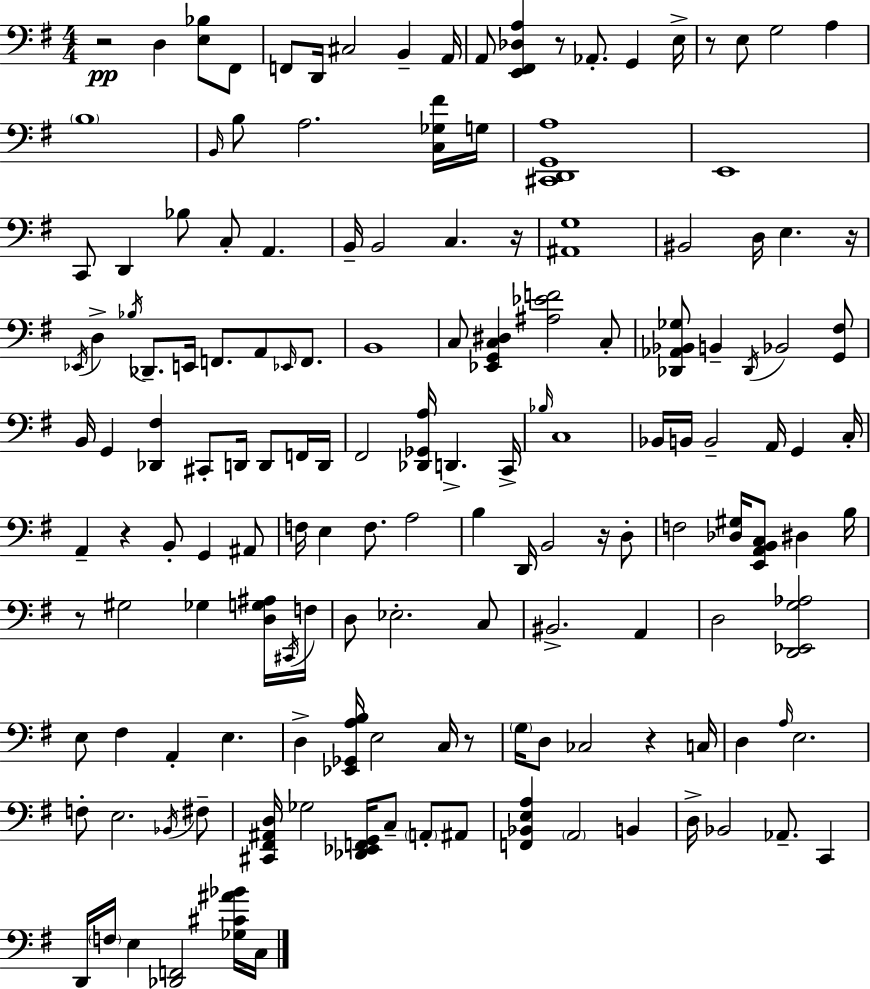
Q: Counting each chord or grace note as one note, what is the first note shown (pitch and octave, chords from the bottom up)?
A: D3